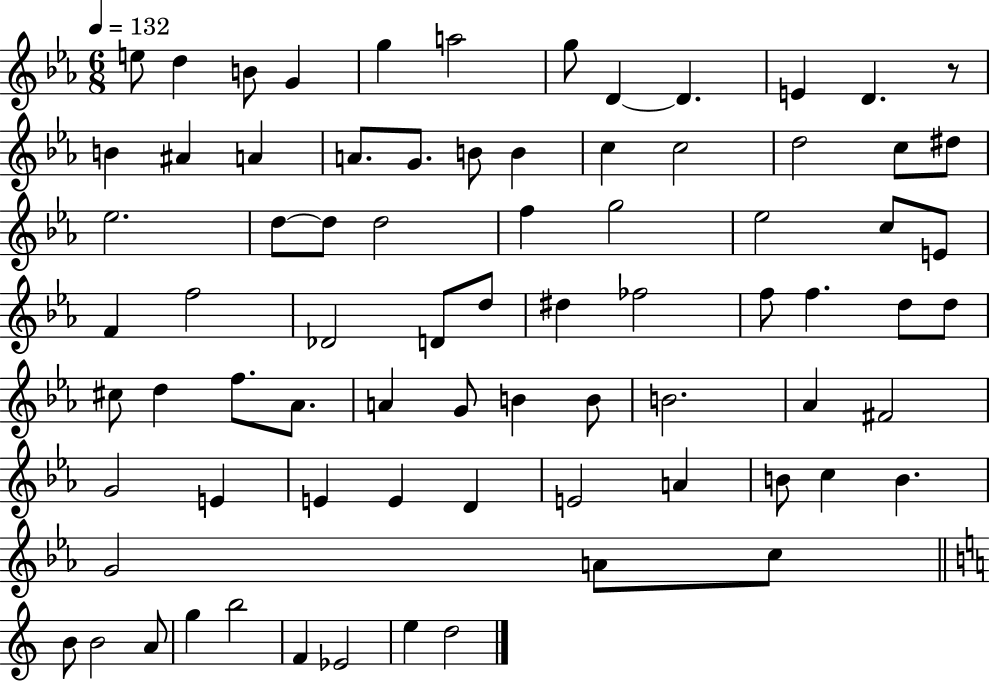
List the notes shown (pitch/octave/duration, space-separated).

E5/e D5/q B4/e G4/q G5/q A5/h G5/e D4/q D4/q. E4/q D4/q. R/e B4/q A#4/q A4/q A4/e. G4/e. B4/e B4/q C5/q C5/h D5/h C5/e D#5/e Eb5/h. D5/e D5/e D5/h F5/q G5/h Eb5/h C5/e E4/e F4/q F5/h Db4/h D4/e D5/e D#5/q Fb5/h F5/e F5/q. D5/e D5/e C#5/e D5/q F5/e. Ab4/e. A4/q G4/e B4/q B4/e B4/h. Ab4/q F#4/h G4/h E4/q E4/q E4/q D4/q E4/h A4/q B4/e C5/q B4/q. G4/h A4/e C5/e B4/e B4/h A4/e G5/q B5/h F4/q Eb4/h E5/q D5/h